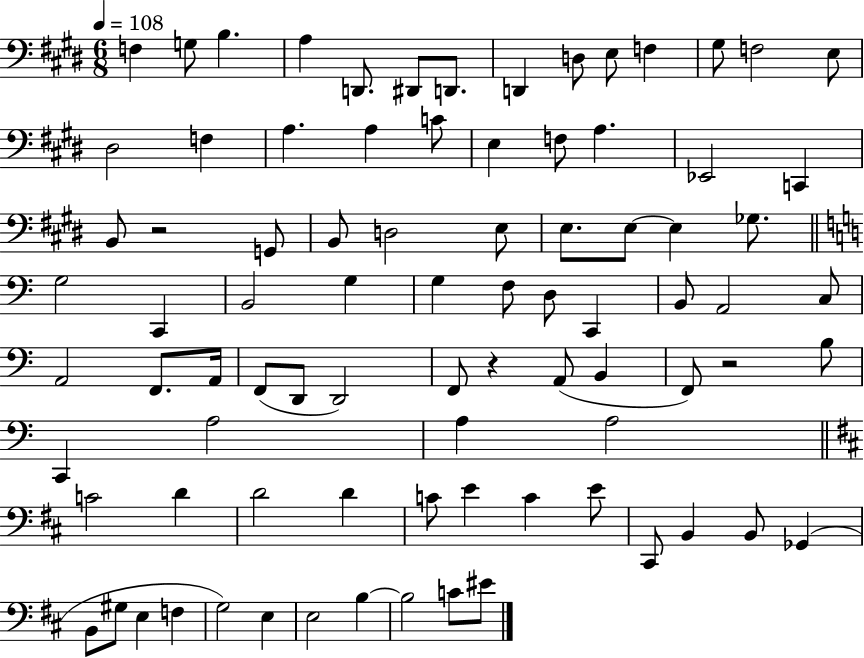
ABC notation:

X:1
T:
M:6/8
L:1/8
Q:1/4=108
K:E clef=bass
=F,2 =G, B,3 | A,2 =D,,3/2 ^D,, =D,,3/2 | =D,,2 =D, E, =F,2 | G, =F,4 E, |
D,4 =F,2 | A,3 A,2 =C | E,2 =F, A,3 | _E,,4 =C,,2 |
B,, z4 =G,, | B,, =D,4 E, | E,3/2 E,- E,2 _G,3/2 ||
K:C clef=bass
G,4 C,,2 | B,,4 G,2 | G,2 F, D, C,,2 | B,, A,,4 C, |
A,,4 F,,3/2 A,,/2 | (F,, D,, D,,4) | F,, z2 (A,, B,,2 | F,,) z4 B, |
C,,2 A,4 | A,2 A,4 ||
K:D clef=bass
=C4 D2 | D4 D2 | =C E2 =C2 E | C,, B,,2 B,, (_G,,2 |
B,, ^G, E,2 =F,2 | G,4) E,2 | E,4 B,2- | B,4 =C ^E |]